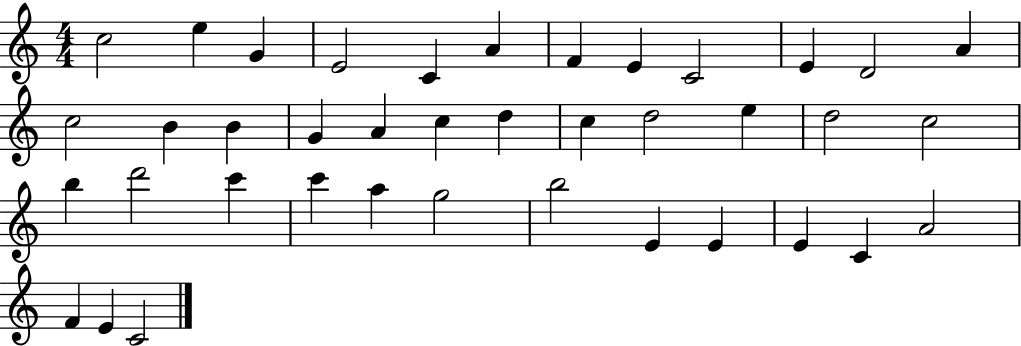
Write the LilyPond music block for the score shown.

{
  \clef treble
  \numericTimeSignature
  \time 4/4
  \key c \major
  c''2 e''4 g'4 | e'2 c'4 a'4 | f'4 e'4 c'2 | e'4 d'2 a'4 | \break c''2 b'4 b'4 | g'4 a'4 c''4 d''4 | c''4 d''2 e''4 | d''2 c''2 | \break b''4 d'''2 c'''4 | c'''4 a''4 g''2 | b''2 e'4 e'4 | e'4 c'4 a'2 | \break f'4 e'4 c'2 | \bar "|."
}